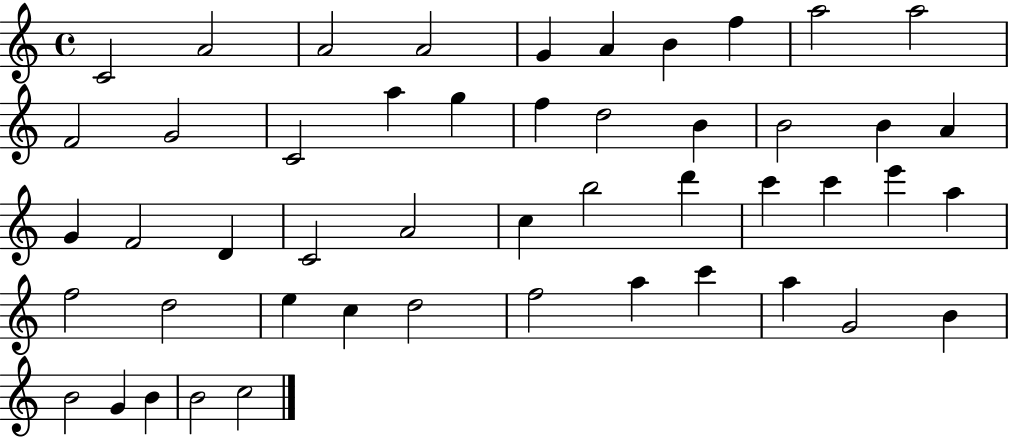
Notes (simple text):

C4/h A4/h A4/h A4/h G4/q A4/q B4/q F5/q A5/h A5/h F4/h G4/h C4/h A5/q G5/q F5/q D5/h B4/q B4/h B4/q A4/q G4/q F4/h D4/q C4/h A4/h C5/q B5/h D6/q C6/q C6/q E6/q A5/q F5/h D5/h E5/q C5/q D5/h F5/h A5/q C6/q A5/q G4/h B4/q B4/h G4/q B4/q B4/h C5/h